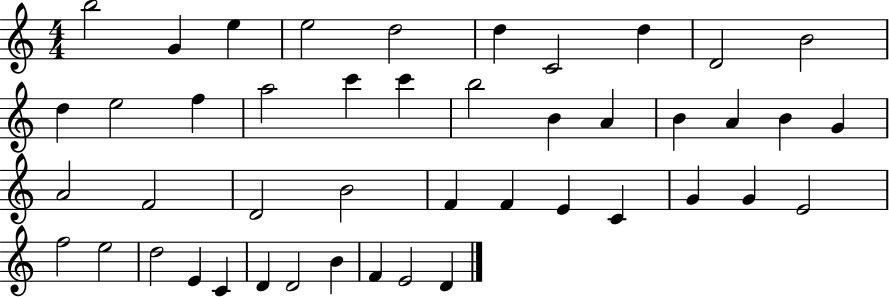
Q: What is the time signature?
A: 4/4